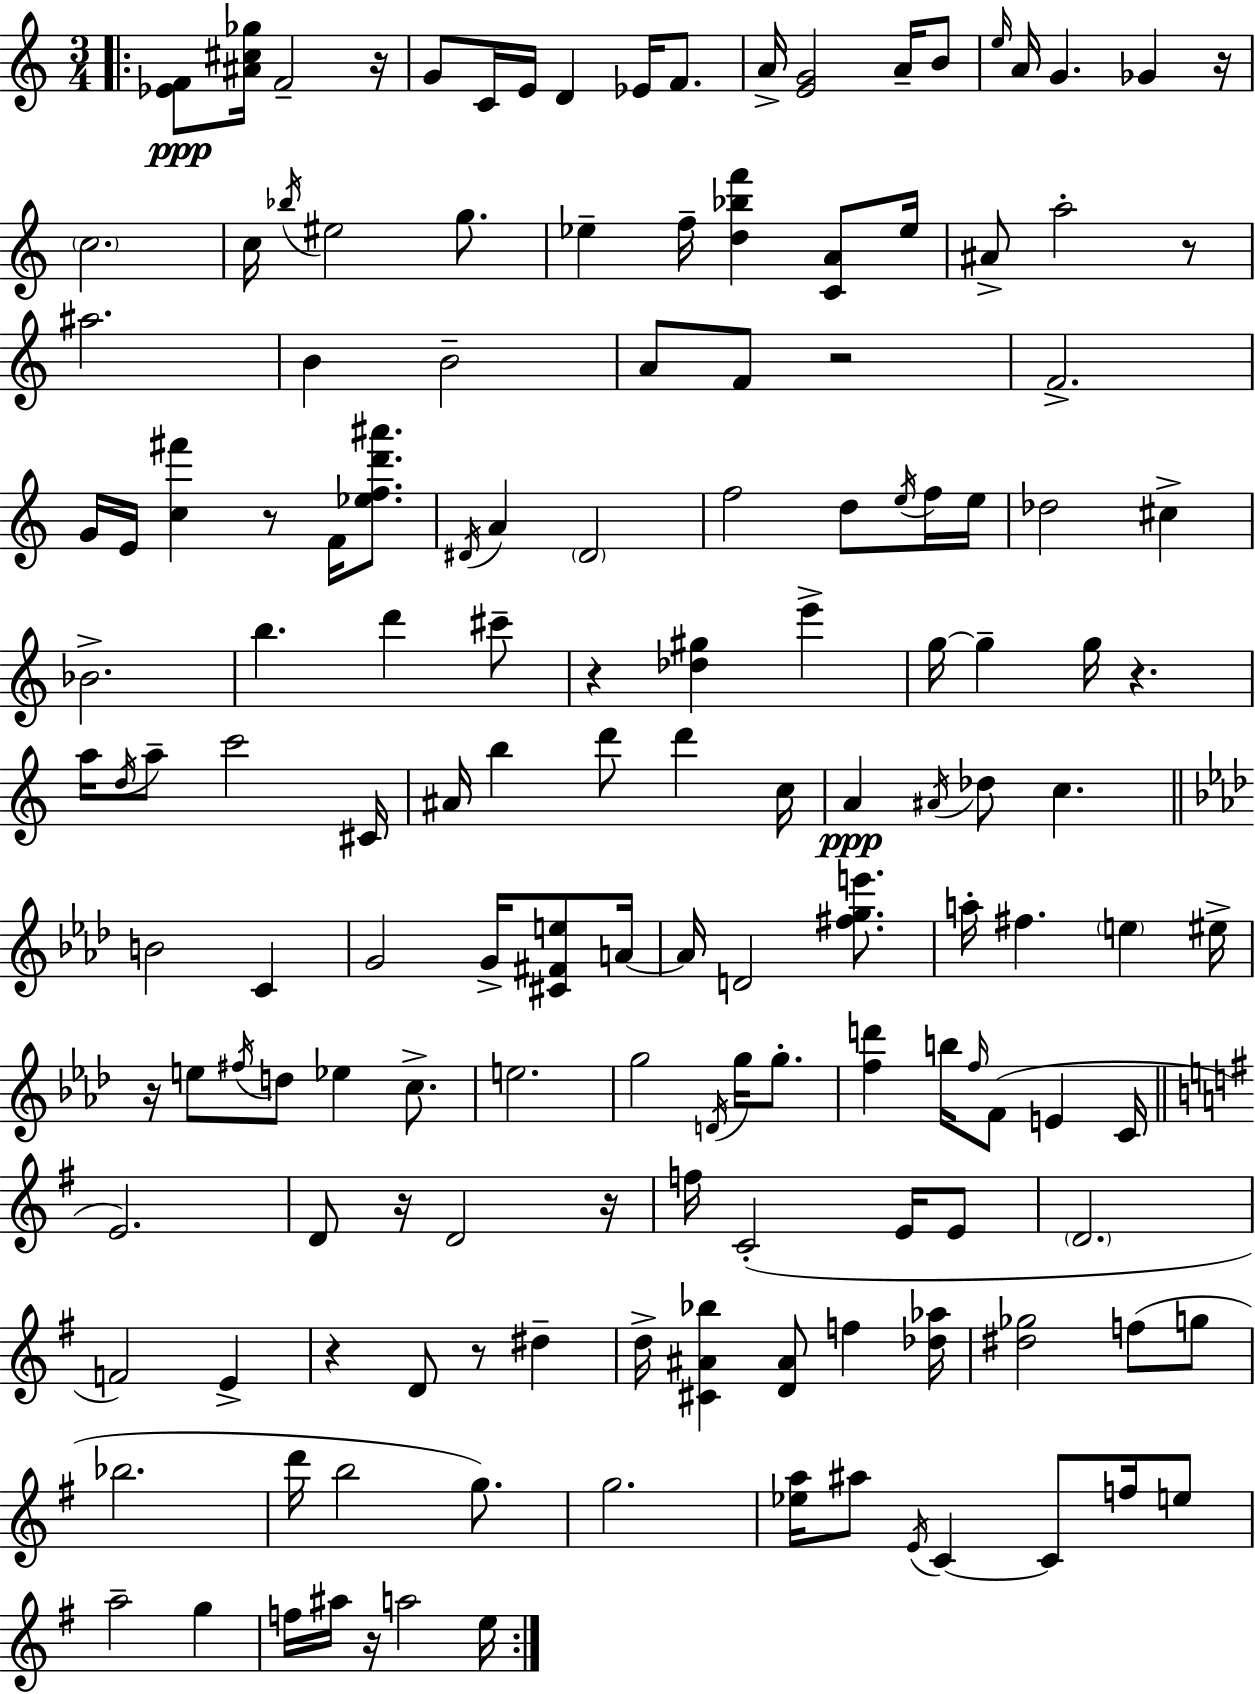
{
  \clef treble
  \numericTimeSignature
  \time 3/4
  \key a \minor
  \repeat volta 2 { \bar ".|:" <ees' f'>8\ppp <ais' cis'' ges''>16 f'2-- r16 | g'8 c'16 e'16 d'4 ees'16 f'8. | a'16-> <e' g'>2 a'16-- b'8 | \grace { e''16 } a'16 g'4. ges'4 r16 | \break \parenthesize c''2. | c''16 \acciaccatura { bes''16 } eis''2 g''8. | ees''4-- f''16-- <d'' bes'' f'''>4 <c' a'>8 ees''16 | ais'8-> a''2-. r8 | \break ais''2. | b'4 b'2-- | a'8 f'8 r2 | f'2.-> | \break g'16 e'16 <c'' fis'''>4 r8 f'16 <ees'' f'' d''' ais'''>8. | \acciaccatura { dis'16 } a'4 \parenthesize dis'2 | f''2 d''8 \acciaccatura { e''16 } f''16 e''16 | des''2 cis''4-> | \break bes'2.-> | b''4. d'''4 cis'''8-- | r4 <des'' gis''>4 e'''4-> | g''16~ g''4-- g''16 r4. | \break a''16 \acciaccatura { d''16 } a''8-- c'''2 cis'16 | ais'16 b''4 d'''8 d'''4 c''16 | a'4\ppp \acciaccatura { ais'16 } des''8 c''4. | \bar "||" \break \key f \minor b'2 c'4 | g'2 g'16-> <cis' fis' e''>8 a'16~ | a'16 d'2 <fis'' g'' e'''>8. | a''16-. fis''4. \parenthesize e''4 eis''16-> | \break r16 e''8 \acciaccatura { fis''16 } d''8 ees''4 c''8.-> | e''2. | g''2 \acciaccatura { d'16 } g''16 g''8.-. | <f'' d'''>4 b''16 \grace { f''16 }( f'8 e'4 c'16 | \break \bar "||" \break \key e \minor e'2.) | d'8 r16 d'2 r16 | f''16 c'2-.( e'16 e'8 | \parenthesize d'2. | \break f'2) e'4-> | r4 d'8 r8 dis''4-- | d''16-> <cis' ais' bes''>4 <d' ais'>8 f''4 <des'' aes''>16 | <dis'' ges''>2 f''8( g''8 | \break bes''2. | d'''16 b''2 g''8.) | g''2. | <ees'' a''>16 ais''8 \acciaccatura { e'16 } c'4~ c'8 f''16 e''8 | \break a''2-- g''4 | f''16 ais''16 r16 a''2 e''16 | }
}